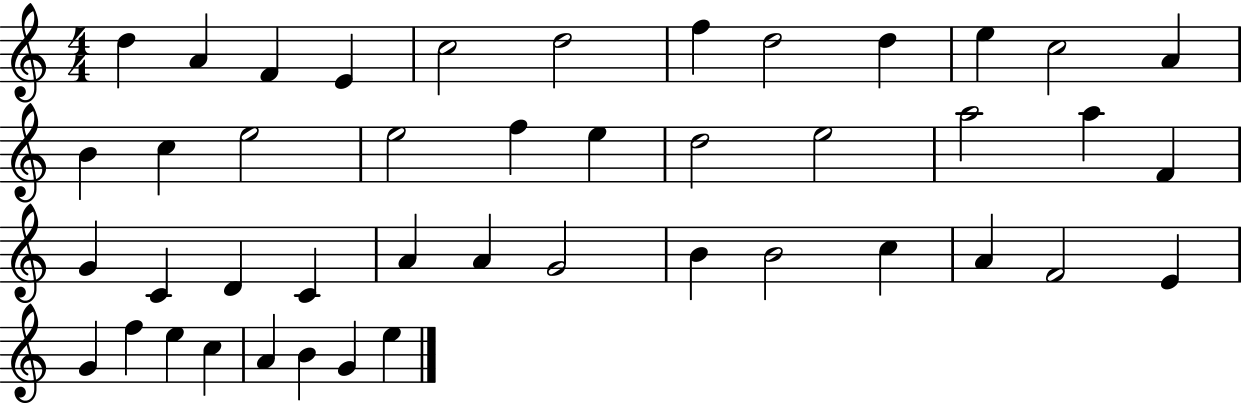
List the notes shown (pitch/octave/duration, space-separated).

D5/q A4/q F4/q E4/q C5/h D5/h F5/q D5/h D5/q E5/q C5/h A4/q B4/q C5/q E5/h E5/h F5/q E5/q D5/h E5/h A5/h A5/q F4/q G4/q C4/q D4/q C4/q A4/q A4/q G4/h B4/q B4/h C5/q A4/q F4/h E4/q G4/q F5/q E5/q C5/q A4/q B4/q G4/q E5/q